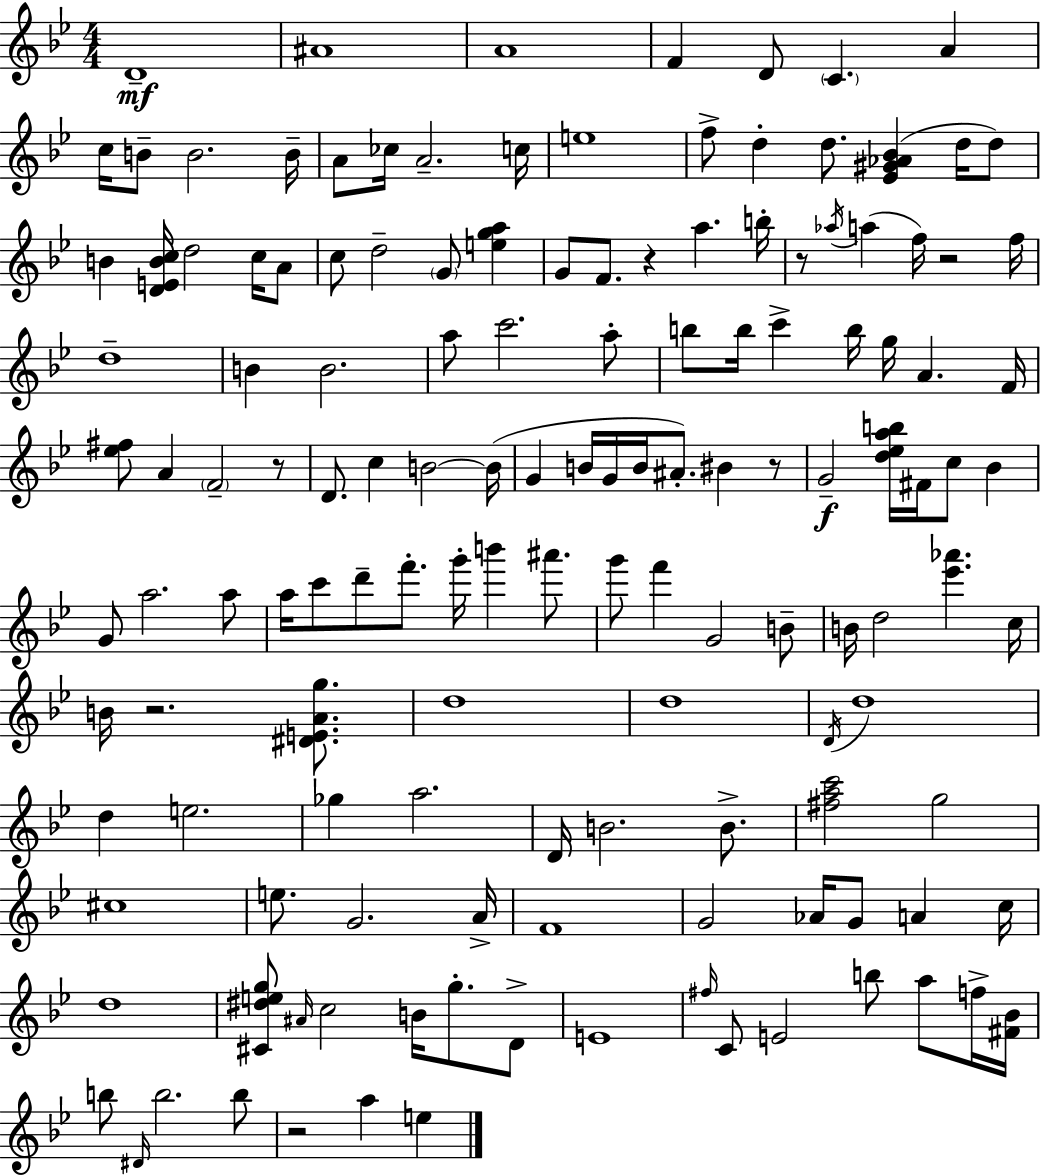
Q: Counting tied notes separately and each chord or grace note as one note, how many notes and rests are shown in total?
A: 141